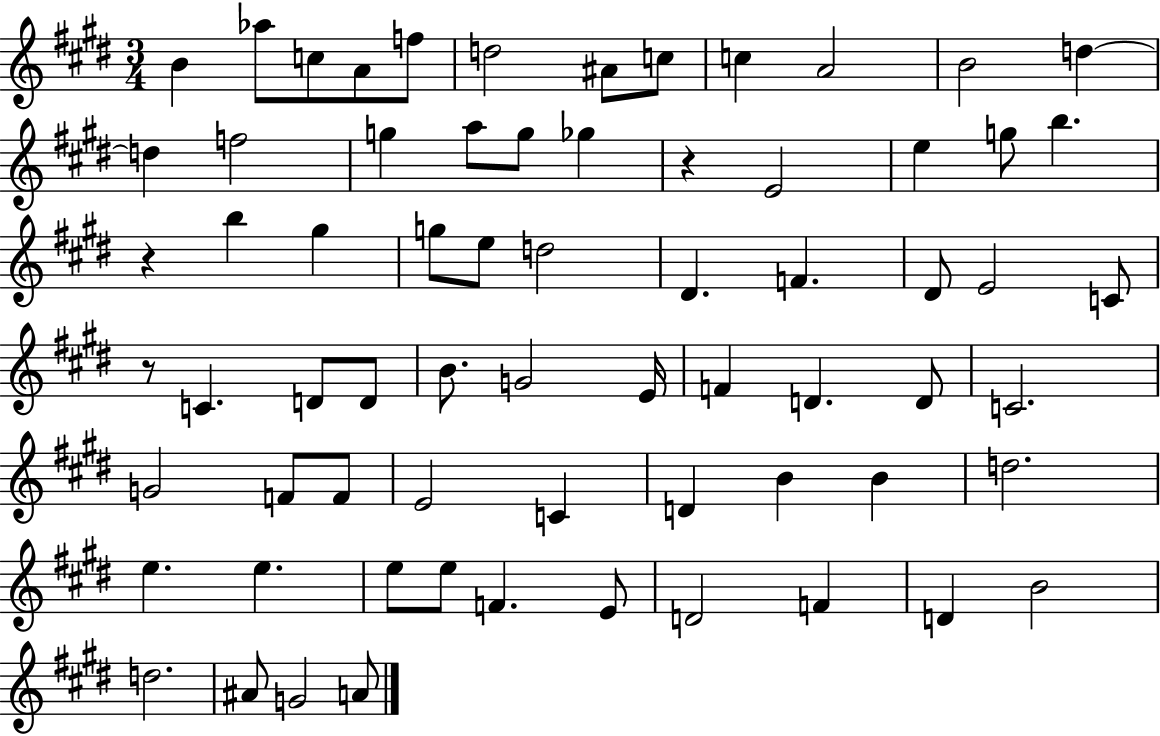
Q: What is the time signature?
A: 3/4